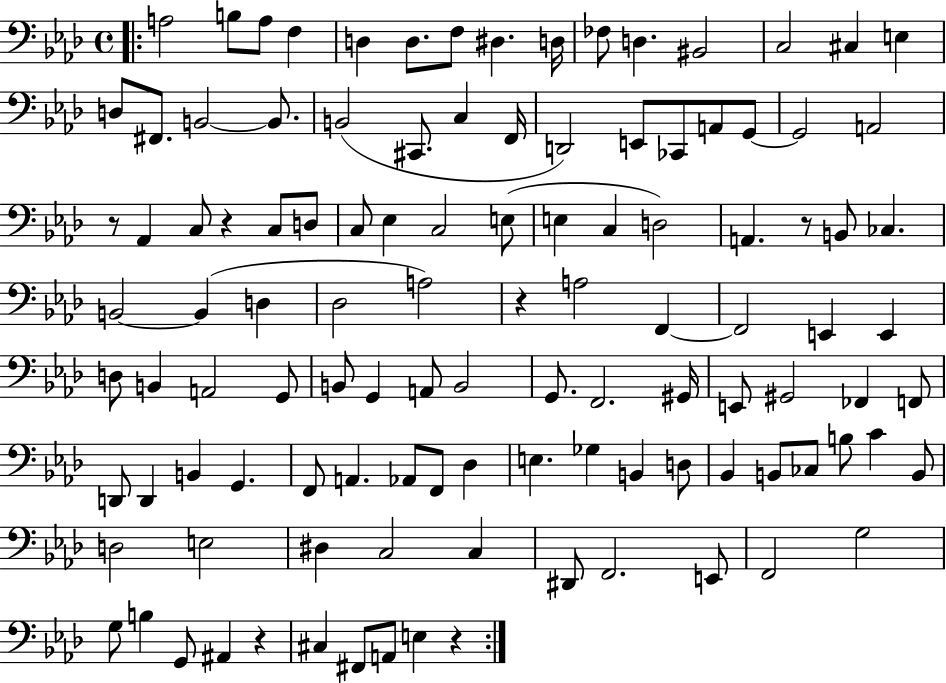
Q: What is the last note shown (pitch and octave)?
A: E3